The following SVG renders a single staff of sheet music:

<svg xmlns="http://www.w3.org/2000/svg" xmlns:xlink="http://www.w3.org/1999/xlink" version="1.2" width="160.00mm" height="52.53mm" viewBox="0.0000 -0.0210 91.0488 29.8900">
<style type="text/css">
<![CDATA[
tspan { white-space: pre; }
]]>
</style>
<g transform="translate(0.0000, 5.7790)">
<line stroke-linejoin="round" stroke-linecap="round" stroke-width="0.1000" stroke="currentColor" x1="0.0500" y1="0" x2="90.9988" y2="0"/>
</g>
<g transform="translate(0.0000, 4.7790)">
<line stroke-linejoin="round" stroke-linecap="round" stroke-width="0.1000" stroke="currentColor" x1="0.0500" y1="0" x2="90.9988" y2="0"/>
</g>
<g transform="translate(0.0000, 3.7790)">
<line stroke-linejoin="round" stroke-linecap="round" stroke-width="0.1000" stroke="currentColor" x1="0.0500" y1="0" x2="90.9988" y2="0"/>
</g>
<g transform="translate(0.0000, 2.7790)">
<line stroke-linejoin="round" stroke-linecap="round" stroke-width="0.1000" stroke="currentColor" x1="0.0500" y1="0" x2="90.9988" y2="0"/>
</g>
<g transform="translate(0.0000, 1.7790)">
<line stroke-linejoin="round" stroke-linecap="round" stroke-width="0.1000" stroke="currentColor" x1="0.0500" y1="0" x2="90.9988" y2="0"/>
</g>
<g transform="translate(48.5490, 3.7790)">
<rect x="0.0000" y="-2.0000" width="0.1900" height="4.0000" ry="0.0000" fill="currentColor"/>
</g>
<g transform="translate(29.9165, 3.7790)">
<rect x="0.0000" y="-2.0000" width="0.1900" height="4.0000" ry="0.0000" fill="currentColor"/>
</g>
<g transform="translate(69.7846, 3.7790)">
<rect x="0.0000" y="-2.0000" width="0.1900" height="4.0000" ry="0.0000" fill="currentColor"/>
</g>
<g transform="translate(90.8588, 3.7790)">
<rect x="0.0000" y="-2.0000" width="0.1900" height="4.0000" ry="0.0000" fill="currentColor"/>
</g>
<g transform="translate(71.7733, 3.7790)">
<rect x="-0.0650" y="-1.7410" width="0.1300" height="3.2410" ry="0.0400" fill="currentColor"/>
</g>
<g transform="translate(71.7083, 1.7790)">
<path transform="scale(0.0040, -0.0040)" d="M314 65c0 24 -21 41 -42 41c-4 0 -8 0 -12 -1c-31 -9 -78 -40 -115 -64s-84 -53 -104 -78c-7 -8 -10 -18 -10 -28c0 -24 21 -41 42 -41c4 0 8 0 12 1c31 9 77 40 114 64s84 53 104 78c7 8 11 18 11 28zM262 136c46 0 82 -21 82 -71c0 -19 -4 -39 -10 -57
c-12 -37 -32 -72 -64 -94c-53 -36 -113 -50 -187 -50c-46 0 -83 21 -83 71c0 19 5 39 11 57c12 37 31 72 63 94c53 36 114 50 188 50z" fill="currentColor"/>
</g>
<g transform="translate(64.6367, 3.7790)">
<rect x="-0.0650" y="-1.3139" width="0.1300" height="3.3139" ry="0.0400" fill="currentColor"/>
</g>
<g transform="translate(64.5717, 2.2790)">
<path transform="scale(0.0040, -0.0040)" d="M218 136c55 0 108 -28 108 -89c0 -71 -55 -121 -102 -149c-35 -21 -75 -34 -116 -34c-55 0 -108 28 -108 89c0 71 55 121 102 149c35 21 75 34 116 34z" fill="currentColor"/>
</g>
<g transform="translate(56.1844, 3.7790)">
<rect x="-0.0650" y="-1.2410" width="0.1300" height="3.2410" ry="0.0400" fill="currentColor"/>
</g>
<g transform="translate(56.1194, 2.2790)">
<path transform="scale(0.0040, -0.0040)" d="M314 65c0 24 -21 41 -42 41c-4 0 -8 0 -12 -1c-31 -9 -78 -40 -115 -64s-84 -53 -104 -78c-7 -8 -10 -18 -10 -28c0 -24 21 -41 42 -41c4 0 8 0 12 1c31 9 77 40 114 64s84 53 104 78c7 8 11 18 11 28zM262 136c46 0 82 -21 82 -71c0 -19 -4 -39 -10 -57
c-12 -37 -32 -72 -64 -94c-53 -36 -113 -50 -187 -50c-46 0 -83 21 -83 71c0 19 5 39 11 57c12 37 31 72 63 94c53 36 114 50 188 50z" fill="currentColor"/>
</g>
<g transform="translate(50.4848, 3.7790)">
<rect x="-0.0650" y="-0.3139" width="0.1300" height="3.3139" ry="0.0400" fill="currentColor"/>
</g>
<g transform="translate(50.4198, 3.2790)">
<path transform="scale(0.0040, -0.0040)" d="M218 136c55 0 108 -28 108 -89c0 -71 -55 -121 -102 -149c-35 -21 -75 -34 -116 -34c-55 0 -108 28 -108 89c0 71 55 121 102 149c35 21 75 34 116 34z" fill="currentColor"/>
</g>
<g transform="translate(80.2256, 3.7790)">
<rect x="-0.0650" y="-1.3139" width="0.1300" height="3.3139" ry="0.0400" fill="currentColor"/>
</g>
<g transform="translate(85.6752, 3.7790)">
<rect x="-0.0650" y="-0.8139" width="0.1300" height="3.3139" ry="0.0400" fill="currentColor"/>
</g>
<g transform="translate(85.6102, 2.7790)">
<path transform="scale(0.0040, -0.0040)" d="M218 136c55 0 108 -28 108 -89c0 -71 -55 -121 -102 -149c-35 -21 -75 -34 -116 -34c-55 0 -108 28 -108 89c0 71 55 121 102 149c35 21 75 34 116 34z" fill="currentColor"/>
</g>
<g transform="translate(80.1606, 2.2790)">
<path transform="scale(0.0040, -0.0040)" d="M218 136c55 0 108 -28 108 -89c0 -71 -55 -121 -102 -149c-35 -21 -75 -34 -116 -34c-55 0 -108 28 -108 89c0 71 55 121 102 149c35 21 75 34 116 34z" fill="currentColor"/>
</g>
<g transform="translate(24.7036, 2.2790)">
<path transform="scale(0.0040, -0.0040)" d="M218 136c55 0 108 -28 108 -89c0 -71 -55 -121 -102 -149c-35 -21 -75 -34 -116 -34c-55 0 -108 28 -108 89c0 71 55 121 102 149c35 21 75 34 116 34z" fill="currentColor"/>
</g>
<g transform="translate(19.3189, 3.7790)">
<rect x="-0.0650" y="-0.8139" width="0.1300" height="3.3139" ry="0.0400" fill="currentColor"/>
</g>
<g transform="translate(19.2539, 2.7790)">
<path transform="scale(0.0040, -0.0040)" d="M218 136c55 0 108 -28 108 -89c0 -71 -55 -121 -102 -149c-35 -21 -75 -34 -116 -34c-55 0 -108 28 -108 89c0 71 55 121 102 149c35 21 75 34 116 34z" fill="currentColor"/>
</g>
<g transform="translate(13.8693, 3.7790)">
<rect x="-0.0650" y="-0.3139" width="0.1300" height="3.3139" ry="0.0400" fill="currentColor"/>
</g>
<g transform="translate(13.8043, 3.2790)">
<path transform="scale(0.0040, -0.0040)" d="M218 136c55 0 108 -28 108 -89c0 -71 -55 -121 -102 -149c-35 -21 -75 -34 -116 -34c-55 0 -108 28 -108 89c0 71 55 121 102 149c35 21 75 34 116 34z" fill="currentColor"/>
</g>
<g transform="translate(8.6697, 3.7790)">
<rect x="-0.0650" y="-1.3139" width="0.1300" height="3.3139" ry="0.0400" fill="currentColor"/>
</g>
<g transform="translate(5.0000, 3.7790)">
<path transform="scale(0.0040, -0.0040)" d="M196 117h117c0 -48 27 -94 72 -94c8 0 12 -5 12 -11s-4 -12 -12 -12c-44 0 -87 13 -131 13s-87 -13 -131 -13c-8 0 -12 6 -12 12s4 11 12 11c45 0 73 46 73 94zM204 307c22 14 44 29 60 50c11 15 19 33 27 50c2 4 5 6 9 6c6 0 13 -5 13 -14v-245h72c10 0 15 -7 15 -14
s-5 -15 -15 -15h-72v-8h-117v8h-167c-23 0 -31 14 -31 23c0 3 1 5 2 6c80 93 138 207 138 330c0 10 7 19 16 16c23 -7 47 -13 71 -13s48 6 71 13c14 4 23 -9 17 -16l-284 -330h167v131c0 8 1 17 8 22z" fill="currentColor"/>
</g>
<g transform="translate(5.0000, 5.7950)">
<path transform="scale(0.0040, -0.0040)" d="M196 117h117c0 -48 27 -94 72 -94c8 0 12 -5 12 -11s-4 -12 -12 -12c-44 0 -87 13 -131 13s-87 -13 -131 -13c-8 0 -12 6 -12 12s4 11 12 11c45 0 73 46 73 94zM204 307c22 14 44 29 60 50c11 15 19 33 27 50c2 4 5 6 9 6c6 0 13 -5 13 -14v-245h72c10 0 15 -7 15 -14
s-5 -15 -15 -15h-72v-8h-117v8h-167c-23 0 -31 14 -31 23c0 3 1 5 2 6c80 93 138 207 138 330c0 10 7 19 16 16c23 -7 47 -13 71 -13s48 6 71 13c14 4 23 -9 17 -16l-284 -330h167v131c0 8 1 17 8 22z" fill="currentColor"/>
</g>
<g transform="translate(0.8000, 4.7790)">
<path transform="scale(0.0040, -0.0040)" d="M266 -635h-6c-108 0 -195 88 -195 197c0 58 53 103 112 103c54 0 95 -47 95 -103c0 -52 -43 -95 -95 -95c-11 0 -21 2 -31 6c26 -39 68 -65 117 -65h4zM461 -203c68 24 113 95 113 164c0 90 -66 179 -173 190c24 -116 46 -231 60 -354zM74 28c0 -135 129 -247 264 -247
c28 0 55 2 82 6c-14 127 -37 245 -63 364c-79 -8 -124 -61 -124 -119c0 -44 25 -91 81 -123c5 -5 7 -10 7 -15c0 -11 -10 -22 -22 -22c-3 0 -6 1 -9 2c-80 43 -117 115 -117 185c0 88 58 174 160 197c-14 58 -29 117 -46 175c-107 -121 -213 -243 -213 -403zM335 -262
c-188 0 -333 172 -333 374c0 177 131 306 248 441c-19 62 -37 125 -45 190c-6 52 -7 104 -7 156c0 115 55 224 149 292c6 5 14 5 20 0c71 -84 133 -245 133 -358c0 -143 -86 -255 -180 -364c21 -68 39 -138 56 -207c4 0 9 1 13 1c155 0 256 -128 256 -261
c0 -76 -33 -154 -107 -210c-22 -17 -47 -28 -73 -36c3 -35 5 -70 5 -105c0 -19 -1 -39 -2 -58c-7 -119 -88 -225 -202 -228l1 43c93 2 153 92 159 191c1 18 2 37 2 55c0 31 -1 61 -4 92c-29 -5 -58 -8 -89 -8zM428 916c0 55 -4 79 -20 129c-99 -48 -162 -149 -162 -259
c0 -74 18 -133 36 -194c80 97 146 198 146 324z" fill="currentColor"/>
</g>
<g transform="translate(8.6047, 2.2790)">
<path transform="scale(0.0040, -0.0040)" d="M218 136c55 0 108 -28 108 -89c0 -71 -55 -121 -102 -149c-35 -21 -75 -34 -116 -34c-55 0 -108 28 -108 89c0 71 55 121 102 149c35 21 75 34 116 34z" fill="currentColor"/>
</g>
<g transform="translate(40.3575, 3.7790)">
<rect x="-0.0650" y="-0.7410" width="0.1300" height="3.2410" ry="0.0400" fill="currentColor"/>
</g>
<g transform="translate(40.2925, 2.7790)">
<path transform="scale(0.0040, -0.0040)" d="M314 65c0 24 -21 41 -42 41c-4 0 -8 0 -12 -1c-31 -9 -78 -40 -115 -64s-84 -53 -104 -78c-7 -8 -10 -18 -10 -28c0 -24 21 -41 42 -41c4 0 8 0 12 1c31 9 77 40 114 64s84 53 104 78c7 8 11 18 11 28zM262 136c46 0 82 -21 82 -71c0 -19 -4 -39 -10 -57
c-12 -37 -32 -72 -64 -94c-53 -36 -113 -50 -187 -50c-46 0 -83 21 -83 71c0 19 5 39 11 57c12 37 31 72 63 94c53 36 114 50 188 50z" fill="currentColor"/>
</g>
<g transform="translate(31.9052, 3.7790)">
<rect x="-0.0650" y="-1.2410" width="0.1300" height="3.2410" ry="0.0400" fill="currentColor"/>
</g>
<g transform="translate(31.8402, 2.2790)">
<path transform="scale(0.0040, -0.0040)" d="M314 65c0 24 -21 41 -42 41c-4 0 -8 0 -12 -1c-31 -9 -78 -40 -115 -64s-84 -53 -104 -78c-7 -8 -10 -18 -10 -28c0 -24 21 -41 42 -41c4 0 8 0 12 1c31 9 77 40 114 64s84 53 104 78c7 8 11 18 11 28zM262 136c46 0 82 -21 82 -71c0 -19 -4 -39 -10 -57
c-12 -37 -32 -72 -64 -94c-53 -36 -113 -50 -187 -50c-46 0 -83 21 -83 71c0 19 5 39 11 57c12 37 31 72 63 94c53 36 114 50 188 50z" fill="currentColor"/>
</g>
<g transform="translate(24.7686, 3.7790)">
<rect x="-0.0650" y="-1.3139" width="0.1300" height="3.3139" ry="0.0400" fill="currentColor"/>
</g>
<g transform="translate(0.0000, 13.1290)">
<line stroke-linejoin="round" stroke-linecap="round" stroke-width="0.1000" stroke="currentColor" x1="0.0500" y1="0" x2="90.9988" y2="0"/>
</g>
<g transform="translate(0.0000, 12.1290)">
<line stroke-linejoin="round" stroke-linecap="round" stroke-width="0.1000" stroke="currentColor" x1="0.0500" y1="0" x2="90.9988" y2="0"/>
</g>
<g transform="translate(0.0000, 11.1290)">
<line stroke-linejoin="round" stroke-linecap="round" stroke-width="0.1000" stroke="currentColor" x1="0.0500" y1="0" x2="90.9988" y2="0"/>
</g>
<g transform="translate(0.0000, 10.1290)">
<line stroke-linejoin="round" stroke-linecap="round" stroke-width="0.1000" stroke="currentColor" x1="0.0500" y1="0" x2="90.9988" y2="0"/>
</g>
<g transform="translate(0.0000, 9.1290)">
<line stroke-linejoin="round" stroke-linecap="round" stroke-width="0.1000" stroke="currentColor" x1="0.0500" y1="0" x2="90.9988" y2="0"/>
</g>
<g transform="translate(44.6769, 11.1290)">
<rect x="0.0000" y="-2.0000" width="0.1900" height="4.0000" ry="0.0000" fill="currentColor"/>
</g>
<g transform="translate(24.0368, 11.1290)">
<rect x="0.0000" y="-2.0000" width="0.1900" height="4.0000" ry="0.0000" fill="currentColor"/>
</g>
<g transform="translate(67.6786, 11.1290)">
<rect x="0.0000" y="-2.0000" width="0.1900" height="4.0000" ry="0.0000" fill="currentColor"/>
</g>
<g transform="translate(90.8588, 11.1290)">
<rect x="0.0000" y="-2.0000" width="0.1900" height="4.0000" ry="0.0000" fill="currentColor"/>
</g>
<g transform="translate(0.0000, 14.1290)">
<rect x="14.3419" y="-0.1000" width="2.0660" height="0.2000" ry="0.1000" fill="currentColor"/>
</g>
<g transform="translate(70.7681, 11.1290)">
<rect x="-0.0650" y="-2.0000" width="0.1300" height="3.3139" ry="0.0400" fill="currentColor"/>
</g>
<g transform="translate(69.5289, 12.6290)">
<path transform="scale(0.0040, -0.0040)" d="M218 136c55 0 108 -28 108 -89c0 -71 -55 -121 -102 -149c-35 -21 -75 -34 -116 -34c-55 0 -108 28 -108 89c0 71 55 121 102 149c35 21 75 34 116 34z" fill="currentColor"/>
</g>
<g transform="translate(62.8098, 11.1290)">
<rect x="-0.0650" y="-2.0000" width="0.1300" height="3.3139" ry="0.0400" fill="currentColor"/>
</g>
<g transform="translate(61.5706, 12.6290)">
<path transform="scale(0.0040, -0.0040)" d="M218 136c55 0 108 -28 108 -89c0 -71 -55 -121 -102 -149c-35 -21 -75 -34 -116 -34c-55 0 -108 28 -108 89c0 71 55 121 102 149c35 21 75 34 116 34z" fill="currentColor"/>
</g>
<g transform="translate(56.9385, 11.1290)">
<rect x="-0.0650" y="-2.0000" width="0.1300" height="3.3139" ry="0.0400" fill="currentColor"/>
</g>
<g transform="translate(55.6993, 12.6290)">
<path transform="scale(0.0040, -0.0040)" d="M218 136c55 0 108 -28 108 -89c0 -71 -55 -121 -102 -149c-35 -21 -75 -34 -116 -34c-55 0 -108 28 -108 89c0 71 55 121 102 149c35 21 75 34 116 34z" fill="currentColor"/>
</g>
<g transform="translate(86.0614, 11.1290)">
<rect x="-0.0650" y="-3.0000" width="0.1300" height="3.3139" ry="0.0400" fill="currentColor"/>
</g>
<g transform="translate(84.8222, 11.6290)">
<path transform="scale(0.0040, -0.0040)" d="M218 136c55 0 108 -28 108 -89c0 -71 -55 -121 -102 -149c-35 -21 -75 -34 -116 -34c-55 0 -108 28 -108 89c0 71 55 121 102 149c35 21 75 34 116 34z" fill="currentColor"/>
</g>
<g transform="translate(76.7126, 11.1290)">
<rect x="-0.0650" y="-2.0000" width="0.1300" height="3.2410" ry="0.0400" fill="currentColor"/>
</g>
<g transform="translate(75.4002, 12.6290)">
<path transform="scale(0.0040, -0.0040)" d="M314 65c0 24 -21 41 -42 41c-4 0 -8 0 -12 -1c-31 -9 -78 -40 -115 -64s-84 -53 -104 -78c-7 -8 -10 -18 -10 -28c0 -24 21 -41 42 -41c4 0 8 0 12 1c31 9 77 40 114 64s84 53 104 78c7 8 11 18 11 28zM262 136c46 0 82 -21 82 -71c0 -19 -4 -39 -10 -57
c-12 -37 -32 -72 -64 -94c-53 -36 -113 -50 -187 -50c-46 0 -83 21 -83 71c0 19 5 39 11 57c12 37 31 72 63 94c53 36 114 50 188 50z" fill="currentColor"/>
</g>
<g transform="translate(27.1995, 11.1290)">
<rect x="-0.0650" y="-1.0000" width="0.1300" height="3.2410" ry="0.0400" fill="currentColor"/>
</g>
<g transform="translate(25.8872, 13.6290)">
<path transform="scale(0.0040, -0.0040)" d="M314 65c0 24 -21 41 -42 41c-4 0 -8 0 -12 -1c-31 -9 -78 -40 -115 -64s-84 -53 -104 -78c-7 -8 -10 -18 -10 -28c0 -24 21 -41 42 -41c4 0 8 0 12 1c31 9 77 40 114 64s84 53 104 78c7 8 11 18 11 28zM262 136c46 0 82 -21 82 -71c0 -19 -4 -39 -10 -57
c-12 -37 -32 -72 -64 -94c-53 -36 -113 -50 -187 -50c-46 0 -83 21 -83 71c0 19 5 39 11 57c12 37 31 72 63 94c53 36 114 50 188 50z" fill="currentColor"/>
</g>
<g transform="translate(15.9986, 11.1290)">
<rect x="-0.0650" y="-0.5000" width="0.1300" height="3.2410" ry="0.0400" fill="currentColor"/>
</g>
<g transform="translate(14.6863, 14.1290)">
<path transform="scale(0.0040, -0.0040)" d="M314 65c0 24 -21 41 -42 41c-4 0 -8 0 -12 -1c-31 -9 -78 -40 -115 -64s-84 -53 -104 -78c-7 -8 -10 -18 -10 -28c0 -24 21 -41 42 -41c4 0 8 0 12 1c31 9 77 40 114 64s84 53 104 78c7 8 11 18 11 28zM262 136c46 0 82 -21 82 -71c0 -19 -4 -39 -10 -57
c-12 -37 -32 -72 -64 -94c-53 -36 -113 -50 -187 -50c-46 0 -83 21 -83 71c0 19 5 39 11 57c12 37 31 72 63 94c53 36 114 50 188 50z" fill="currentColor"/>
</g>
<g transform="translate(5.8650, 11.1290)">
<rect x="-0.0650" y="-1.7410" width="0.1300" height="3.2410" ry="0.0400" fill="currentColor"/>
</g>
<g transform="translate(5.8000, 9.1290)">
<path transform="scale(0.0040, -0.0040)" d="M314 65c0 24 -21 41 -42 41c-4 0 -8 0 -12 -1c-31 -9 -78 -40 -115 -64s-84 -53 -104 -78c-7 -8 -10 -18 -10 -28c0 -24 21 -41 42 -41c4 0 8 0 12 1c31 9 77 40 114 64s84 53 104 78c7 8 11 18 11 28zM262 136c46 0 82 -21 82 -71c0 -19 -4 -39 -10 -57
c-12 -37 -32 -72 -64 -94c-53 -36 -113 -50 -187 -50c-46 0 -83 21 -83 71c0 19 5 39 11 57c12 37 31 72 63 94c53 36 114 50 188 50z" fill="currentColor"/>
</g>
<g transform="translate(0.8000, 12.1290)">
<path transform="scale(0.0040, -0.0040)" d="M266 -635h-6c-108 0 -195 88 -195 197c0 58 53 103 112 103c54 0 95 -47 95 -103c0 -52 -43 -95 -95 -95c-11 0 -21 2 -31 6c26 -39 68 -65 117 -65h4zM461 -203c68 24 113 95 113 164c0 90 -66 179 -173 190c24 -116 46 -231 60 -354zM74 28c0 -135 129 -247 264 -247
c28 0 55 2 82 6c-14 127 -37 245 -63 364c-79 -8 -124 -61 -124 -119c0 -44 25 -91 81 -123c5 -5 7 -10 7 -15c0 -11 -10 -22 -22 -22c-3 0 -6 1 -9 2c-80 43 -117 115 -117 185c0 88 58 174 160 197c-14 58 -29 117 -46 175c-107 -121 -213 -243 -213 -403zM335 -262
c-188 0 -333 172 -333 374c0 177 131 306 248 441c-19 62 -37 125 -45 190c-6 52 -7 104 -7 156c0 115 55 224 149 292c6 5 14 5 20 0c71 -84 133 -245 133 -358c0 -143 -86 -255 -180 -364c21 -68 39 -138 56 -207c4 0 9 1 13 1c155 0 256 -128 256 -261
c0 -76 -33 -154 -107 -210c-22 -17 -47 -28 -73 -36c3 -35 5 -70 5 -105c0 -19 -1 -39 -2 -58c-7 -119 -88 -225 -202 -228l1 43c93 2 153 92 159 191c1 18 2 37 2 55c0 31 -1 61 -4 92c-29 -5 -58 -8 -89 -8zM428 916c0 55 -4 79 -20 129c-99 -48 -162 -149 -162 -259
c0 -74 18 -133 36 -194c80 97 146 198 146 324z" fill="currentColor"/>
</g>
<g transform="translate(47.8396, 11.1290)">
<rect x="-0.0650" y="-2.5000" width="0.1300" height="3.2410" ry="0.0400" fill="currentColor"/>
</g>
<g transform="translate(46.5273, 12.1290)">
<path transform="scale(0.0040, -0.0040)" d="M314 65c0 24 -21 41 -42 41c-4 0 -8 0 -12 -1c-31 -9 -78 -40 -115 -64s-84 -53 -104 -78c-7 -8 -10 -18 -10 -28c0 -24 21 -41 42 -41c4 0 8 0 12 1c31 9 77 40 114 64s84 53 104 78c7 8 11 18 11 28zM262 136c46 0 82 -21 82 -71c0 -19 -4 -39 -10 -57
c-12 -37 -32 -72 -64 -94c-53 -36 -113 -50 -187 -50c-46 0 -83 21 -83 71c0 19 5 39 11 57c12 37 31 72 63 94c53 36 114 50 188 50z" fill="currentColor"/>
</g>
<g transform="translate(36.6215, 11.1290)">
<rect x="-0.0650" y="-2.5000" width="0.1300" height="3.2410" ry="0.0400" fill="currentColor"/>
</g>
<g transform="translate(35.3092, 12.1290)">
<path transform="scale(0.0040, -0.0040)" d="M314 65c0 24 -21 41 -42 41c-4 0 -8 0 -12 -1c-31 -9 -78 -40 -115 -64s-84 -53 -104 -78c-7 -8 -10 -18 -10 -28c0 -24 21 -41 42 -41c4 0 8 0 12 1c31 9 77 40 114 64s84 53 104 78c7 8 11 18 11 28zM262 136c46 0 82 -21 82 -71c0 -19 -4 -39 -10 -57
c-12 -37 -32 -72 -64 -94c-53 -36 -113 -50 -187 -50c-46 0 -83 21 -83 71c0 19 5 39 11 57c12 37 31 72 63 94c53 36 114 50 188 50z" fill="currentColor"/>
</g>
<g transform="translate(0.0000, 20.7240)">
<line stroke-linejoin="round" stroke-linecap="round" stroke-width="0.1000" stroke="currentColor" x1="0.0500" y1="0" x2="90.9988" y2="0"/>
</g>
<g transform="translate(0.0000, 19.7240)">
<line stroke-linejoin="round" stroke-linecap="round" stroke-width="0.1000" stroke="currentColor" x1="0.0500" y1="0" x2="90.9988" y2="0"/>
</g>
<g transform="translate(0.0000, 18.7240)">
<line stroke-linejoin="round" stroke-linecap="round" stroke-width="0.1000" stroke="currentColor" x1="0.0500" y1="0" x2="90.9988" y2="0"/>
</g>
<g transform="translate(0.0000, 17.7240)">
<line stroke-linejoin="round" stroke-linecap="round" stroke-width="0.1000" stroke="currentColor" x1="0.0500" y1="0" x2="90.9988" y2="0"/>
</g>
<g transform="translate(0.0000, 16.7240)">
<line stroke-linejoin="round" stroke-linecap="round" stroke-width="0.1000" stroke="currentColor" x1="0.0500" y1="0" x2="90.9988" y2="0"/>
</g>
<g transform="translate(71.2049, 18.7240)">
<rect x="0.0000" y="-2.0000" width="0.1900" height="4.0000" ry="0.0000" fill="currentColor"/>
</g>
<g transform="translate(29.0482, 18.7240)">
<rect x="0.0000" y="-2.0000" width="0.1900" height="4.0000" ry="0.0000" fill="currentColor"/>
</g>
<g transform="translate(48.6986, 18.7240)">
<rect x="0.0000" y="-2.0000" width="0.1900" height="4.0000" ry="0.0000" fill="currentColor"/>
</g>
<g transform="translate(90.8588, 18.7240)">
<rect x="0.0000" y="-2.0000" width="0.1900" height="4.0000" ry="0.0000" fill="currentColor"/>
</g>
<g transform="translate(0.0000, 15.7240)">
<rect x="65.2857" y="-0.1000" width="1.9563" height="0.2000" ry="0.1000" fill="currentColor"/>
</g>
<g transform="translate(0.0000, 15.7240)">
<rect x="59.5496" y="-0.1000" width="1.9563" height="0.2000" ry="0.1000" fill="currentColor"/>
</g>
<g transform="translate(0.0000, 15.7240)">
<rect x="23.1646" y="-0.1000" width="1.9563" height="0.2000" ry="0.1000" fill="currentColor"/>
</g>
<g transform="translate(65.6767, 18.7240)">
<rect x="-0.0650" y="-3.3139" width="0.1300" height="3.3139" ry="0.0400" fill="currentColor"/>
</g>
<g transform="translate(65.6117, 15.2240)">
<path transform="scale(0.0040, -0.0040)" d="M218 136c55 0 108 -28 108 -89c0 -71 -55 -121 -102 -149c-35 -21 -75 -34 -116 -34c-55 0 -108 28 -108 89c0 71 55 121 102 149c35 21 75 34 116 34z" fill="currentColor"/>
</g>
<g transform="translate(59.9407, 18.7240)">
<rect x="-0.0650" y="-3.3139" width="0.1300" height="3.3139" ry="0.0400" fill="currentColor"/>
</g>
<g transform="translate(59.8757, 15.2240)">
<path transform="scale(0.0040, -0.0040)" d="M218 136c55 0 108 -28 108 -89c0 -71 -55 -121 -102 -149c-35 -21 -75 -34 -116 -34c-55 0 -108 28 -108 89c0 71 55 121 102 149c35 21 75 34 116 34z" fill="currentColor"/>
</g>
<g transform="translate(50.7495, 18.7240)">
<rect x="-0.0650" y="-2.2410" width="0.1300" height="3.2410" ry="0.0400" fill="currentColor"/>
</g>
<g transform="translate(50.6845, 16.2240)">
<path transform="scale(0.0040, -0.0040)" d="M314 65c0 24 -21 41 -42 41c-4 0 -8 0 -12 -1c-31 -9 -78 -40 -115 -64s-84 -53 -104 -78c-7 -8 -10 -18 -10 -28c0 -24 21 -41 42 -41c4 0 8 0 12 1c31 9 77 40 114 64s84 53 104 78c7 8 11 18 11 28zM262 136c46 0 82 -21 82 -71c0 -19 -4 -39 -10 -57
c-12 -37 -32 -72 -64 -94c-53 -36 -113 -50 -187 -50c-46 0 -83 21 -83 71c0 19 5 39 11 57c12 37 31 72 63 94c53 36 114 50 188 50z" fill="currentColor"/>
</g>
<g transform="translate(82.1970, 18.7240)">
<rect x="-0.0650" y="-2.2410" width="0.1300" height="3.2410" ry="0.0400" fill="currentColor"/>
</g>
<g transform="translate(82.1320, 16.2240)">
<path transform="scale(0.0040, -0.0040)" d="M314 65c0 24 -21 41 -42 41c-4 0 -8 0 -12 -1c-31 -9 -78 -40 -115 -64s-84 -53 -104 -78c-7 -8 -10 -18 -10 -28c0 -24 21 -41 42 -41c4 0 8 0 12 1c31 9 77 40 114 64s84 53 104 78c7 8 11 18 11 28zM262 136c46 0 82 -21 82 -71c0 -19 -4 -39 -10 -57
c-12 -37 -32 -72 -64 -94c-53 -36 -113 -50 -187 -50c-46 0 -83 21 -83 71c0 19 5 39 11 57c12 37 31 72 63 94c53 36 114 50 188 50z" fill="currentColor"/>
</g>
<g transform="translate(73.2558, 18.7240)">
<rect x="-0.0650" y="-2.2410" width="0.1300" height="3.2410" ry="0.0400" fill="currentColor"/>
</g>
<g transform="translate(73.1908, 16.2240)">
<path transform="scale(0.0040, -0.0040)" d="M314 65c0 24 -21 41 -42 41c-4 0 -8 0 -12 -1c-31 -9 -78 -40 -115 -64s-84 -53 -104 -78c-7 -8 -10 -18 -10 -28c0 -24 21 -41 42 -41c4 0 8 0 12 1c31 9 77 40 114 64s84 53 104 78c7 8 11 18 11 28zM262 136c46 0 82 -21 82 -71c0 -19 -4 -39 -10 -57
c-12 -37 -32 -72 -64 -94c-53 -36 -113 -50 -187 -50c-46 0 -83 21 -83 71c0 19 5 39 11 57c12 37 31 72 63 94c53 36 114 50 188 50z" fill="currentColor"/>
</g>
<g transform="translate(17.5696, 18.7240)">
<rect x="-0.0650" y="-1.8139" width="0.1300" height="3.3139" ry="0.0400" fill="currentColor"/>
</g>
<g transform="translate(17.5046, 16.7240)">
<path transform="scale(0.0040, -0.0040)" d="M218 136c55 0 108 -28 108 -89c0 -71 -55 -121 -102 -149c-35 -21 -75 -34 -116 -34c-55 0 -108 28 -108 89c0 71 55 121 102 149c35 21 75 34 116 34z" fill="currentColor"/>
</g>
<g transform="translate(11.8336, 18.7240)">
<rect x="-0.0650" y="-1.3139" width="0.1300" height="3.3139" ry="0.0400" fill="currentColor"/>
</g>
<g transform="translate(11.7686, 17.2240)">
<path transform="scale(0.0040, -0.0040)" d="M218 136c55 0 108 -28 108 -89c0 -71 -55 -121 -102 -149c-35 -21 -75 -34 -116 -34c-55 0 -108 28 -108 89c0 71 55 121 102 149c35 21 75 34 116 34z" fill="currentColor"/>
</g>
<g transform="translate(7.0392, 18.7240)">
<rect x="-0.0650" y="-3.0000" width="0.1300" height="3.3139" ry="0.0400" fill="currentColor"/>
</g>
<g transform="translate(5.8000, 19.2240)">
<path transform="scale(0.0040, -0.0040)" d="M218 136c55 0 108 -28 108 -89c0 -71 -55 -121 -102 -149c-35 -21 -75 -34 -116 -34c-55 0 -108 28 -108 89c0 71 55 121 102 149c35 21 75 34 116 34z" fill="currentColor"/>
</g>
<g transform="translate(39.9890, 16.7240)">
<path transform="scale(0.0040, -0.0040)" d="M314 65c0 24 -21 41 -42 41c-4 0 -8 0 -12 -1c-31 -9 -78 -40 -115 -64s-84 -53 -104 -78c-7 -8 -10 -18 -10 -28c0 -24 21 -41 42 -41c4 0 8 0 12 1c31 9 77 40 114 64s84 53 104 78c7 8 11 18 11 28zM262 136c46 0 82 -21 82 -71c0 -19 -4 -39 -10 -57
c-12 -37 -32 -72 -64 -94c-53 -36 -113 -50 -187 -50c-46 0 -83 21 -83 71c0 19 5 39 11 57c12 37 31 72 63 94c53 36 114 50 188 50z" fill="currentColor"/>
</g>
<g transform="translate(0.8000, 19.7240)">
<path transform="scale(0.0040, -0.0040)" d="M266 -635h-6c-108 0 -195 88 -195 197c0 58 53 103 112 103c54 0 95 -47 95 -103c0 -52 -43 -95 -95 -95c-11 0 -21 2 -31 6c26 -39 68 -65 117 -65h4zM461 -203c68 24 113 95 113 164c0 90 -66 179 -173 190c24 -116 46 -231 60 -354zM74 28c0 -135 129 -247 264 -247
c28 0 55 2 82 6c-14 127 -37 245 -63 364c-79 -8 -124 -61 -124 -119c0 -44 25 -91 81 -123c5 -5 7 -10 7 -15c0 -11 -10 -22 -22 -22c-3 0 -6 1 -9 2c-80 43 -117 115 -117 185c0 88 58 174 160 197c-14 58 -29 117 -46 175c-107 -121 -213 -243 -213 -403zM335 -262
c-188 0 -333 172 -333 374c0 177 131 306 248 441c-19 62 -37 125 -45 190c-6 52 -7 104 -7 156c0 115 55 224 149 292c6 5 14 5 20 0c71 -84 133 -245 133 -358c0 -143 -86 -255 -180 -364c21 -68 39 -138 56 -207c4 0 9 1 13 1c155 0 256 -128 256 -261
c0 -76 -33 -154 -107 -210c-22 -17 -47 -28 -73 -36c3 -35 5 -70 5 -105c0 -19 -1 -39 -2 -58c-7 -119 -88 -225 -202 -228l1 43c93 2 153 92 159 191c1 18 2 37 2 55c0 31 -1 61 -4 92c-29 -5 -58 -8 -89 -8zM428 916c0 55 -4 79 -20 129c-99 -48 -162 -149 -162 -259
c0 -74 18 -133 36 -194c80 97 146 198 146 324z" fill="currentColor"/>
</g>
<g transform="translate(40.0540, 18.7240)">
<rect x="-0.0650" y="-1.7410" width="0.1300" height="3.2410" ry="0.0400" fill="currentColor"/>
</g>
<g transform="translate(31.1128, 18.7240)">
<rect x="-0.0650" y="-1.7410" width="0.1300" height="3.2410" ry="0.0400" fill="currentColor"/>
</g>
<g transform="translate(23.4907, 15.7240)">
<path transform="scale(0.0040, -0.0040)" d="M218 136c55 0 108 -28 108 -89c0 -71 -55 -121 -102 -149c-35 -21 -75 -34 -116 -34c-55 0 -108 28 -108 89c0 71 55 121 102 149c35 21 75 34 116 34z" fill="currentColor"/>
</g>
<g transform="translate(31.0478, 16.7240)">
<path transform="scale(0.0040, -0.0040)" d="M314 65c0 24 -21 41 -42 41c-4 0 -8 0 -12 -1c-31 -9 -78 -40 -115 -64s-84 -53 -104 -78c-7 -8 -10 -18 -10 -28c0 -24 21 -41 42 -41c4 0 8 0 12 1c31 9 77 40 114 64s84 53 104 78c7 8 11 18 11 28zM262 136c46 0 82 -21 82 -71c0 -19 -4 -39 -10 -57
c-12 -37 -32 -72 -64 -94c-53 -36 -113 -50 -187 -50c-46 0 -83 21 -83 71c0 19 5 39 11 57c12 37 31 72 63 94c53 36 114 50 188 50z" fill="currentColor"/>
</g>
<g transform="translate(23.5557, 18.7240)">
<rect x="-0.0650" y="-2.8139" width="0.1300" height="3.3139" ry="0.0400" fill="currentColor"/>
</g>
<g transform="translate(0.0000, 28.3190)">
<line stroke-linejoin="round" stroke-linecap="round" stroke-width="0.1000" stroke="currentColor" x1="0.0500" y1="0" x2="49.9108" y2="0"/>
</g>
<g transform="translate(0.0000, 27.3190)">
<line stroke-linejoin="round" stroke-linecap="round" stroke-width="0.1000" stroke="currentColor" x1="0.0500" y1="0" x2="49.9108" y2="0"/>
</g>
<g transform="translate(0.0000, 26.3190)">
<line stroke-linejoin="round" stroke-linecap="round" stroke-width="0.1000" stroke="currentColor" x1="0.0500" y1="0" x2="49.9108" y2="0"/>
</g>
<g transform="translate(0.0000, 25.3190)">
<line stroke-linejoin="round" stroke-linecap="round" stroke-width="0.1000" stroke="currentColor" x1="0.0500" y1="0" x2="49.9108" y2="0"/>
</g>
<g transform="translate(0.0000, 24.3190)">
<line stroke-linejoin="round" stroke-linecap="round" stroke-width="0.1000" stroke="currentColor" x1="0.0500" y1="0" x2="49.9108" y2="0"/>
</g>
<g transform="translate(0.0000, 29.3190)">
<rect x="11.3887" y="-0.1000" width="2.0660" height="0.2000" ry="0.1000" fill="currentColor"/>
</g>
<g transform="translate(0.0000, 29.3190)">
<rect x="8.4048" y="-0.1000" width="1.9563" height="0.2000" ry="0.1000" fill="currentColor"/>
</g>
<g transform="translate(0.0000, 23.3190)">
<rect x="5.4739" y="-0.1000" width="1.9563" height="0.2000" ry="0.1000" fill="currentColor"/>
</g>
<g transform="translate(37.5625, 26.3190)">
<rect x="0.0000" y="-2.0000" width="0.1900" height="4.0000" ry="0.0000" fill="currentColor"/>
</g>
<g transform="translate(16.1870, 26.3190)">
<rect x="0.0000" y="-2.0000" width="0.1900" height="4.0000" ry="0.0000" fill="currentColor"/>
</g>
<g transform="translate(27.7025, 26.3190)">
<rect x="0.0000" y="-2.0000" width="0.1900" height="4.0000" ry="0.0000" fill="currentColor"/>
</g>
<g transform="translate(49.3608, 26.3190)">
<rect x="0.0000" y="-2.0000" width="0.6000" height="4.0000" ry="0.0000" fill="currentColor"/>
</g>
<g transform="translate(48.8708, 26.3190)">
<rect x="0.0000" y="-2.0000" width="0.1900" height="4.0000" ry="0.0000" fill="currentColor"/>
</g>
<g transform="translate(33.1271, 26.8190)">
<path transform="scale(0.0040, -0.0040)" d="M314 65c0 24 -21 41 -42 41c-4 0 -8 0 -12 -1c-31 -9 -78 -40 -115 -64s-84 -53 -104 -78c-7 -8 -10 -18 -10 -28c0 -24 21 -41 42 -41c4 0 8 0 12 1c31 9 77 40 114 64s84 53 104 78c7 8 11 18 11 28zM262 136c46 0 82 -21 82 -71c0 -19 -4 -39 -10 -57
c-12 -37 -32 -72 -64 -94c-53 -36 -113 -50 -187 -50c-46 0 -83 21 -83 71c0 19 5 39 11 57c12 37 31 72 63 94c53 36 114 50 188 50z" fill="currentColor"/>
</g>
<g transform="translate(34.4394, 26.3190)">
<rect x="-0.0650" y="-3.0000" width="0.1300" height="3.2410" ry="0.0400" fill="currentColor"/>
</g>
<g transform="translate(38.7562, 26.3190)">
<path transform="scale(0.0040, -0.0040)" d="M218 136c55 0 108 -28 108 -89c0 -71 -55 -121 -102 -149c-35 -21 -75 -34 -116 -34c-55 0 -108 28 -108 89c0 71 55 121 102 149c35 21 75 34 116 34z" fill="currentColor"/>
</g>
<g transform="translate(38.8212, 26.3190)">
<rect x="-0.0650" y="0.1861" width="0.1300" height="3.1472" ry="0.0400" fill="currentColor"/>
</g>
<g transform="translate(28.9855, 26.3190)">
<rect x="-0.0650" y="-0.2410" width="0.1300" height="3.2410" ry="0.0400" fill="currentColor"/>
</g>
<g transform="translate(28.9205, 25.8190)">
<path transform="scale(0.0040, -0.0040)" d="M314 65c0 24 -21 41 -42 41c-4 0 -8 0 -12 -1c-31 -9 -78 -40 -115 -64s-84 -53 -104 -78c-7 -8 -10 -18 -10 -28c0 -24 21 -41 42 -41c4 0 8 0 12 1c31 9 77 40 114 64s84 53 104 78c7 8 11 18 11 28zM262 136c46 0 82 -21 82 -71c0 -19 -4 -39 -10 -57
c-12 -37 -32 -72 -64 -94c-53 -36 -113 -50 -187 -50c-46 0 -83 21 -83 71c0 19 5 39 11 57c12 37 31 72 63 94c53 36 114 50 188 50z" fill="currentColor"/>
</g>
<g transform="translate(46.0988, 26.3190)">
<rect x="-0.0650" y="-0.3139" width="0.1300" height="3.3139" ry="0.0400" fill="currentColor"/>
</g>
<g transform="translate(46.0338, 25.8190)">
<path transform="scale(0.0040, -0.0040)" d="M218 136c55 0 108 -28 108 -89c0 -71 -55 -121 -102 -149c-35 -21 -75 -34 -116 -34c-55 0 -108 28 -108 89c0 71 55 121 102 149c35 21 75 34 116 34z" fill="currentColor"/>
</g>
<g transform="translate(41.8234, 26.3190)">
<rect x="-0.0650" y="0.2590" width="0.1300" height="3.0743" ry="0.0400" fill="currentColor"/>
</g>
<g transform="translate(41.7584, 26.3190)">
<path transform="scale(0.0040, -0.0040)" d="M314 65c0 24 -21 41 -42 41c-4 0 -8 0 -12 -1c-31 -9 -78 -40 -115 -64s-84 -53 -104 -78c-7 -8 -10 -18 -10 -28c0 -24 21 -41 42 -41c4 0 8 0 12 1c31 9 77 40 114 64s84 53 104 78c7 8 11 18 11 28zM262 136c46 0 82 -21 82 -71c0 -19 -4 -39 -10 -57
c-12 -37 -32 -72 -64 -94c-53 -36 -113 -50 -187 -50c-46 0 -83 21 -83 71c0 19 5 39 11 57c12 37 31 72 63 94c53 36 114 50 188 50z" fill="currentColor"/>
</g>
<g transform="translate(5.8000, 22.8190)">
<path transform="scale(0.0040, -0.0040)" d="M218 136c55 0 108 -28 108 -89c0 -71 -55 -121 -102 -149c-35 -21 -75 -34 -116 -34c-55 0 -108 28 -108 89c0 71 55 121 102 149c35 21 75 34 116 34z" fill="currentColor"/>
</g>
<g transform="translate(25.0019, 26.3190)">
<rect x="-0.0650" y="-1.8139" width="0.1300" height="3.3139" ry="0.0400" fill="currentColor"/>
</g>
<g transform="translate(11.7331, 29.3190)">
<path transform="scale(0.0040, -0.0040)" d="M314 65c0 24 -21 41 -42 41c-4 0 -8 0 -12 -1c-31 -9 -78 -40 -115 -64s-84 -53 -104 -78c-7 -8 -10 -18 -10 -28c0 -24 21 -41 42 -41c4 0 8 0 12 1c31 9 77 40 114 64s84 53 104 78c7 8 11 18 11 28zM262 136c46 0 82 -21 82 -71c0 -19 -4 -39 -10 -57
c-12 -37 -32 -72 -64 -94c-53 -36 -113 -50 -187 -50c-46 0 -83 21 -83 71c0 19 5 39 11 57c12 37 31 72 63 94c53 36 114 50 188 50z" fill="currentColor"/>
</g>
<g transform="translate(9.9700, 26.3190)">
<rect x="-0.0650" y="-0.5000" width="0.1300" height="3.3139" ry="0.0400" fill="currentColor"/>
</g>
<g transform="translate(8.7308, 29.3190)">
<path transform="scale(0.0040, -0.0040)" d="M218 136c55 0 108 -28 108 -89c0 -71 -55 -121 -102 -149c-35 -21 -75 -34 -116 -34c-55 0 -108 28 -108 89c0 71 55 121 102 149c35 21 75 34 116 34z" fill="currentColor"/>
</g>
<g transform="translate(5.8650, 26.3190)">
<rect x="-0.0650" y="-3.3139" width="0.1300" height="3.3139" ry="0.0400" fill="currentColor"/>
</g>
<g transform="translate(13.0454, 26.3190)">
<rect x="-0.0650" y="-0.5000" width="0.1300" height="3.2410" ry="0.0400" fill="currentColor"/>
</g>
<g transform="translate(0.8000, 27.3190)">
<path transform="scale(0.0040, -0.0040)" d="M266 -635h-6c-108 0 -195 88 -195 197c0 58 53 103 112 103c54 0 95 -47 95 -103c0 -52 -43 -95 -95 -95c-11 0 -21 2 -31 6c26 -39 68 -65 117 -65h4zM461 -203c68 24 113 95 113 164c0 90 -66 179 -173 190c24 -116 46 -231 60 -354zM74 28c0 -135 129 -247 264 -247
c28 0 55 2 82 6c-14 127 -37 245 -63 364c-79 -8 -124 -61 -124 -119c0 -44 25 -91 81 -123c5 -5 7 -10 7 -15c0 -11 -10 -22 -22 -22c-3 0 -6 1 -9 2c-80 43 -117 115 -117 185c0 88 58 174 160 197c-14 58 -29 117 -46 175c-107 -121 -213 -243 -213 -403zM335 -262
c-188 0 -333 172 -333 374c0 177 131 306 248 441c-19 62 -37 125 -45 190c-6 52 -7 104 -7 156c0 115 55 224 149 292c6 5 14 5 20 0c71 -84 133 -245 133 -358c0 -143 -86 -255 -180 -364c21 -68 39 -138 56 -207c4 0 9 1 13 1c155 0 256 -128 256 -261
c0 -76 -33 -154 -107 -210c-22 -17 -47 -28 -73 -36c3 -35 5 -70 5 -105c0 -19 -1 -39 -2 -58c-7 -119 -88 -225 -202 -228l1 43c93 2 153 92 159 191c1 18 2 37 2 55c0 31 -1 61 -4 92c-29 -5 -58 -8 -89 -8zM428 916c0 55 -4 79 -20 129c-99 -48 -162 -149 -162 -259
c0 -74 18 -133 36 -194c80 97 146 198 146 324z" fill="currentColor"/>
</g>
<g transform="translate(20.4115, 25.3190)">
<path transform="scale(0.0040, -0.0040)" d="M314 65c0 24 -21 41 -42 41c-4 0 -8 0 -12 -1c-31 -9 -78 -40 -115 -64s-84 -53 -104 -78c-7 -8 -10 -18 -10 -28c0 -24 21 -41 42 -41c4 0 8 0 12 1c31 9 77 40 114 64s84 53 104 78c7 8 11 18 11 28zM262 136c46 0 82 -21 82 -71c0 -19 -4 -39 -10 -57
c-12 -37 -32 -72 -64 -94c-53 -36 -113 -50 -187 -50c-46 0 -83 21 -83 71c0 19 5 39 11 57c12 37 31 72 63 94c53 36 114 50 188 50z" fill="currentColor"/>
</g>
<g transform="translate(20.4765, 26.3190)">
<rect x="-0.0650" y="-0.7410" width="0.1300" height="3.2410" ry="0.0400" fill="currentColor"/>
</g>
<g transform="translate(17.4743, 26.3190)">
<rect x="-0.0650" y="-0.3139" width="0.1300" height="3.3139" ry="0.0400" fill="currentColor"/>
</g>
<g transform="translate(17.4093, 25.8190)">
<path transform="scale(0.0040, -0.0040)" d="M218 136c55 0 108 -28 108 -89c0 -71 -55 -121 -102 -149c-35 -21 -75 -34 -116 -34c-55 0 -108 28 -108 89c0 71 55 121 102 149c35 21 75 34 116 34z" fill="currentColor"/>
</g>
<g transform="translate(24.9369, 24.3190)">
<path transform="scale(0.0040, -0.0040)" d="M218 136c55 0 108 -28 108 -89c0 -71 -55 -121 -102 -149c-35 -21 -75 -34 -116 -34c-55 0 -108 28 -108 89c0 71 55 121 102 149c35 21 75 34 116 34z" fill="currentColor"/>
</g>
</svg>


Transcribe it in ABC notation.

X:1
T:
M:4/4
L:1/8
K:C
e2 c2 d2 e2 | e4 d4 | c2 e4 e2 | f4 e2 d2 |
f4 C4 | D4 G4 | G4 F2 F2 | F2 F4 A2 |
A2 e2 f2 a2 | f4 f4 | g4 b2 b2 | g4 g4 |
b2 C2 C4 | c2 d4 f2 | c4 A4 | B2 B4 c2 |]